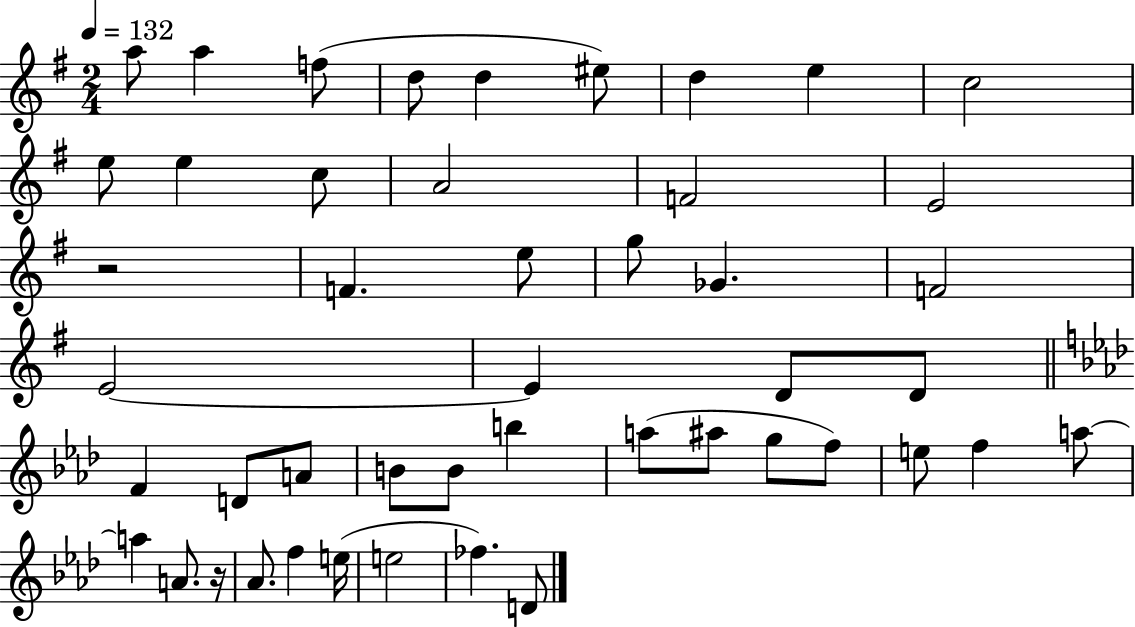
X:1
T:
M:2/4
L:1/8
Q:1/4=132
K:G
a a2 (=f | d d2 ^e) | d2 e2 | c4 |
e e2 c | A4 | =F4 | E4 |
z4 | =F3 e | g _G3 | =F4 |
E4- | E2 D D ||
K:Fm
F2 =D =A | =B =B =b2 | (=a ^a g f) | =e f2 =a- |
=a2 =A3/2 z/2 | A3/2 f2 (=e/2 | =e4 | _f3) =D |]